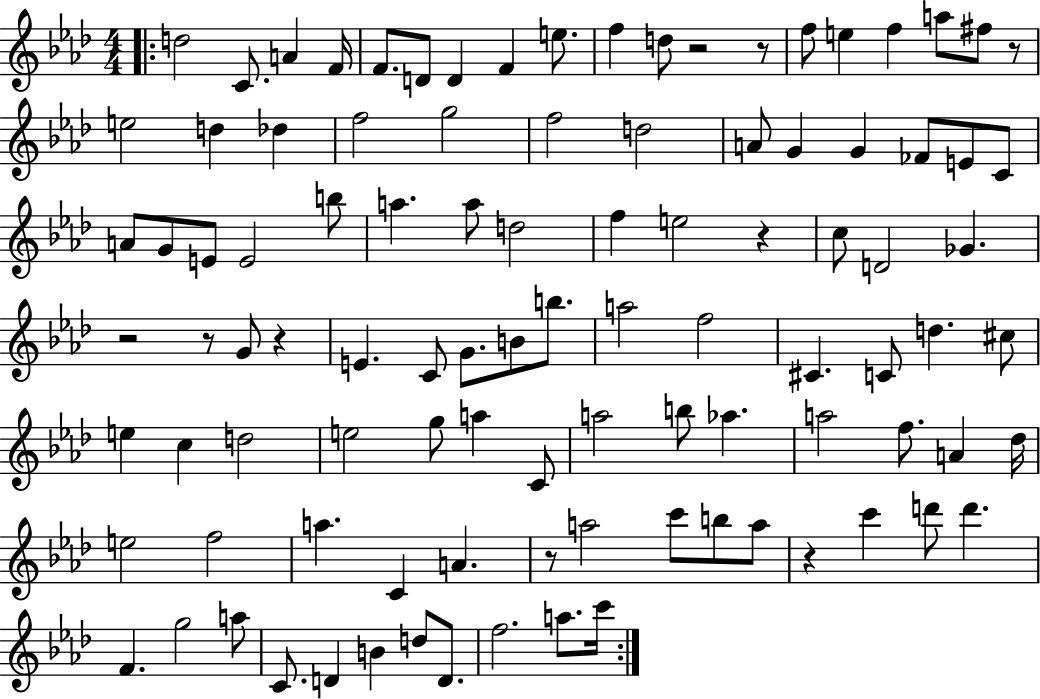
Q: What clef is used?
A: treble